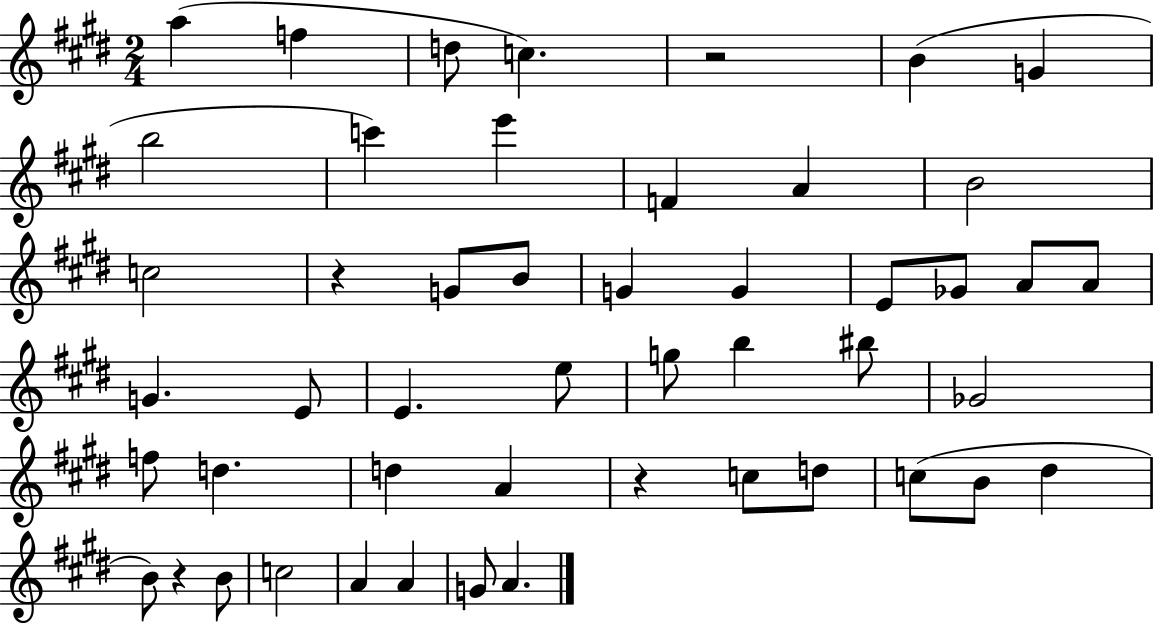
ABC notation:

X:1
T:
M:2/4
L:1/8
K:E
(a2 =f2 | =d =c3) | z4 | (B2 =G2 |
b4 | =c'2) e'2 | =F2 A2 | B4 |
=c4 | z2 =G B | =G2 =G2 | E _G A A |
=G3 E | E3 e | =g b2 ^b | _G4 |
=f =d3 | =d2 A2 | z2 =c =d | (=c B d2 |
B) z2 B | =c4 | A2 A2 | =G A3 |]